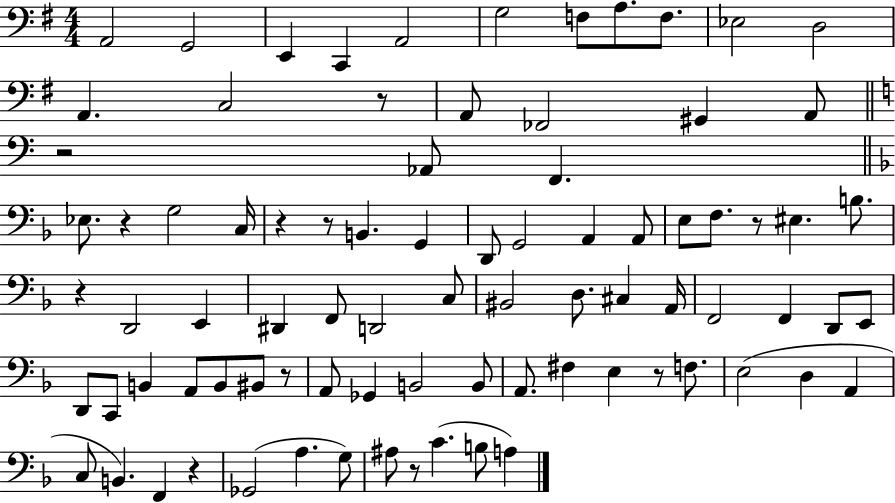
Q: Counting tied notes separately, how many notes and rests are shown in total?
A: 84